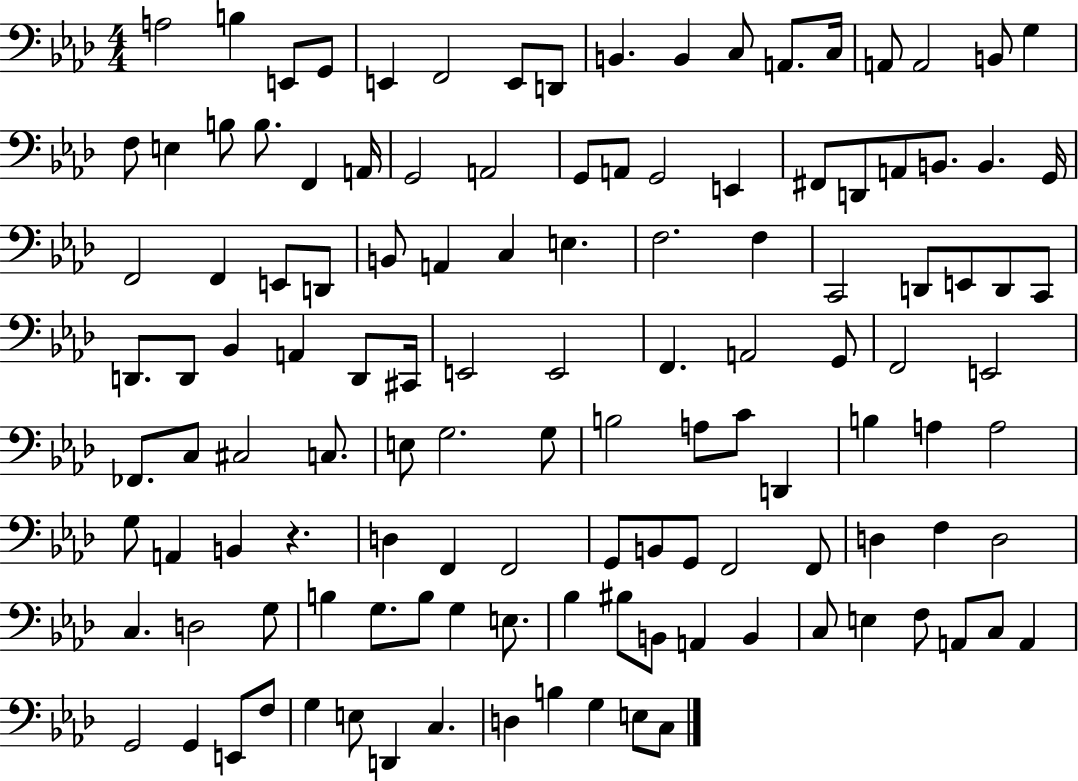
X:1
T:
M:4/4
L:1/8
K:Ab clef=bass
=A,4 =B,2 =E,, G,, | =E,,2 F,,4 =E,, =D,, | =B,,3 =B,,2 C, =A,,3/2 C,/2 | =A,, =A,,4 =B,, G,2 |
F, =E,2 =B, =B,3/2 F,,2 =A,,/2 | G,,4 =A,,4 | G,, =A,, G,,4 =E,,2 | ^F,, =D,, =A,, =B,,3/2 =B,,3 G,,/2 |
F,,4 F,,2 =E,, =D,, | =B,, =A,,2 C,2 =E,3 | F,6 F,2 | C,,4 =D,, =E,, =D,, C,, |
=D,,3/2 =D,, B,,2 =A,,2 =D,, ^C,,/2 | =E,,4 =E,,4 | F,,3 =A,,4 G,, | F,,4 =E,,4 |
_F,,3/2 C, ^C,4 =C,3/2 | =E, G,6 G, | =B,4 =A, C =D,,2 | =B,2 =A,2 =A,4 |
G, =A,,2 =B,,2 z3 | =D,2 F,,2 F,,4 | G,, =B,, G,, F,,4 F,, | =D,2 F,2 =D,4 |
C,3 =D,4 G, | =B,2 G,3/2 =B, G,2 =E,3/2 | B,2 ^B, =B,, =A,,2 =B,,2 | C, =E,2 F, =A,, C, =A,,2 |
G,,4 G,,2 =E,, F, | G,2 =E, =D,,2 C,3 | =D,2 =B,2 G,2 =E, C, |]